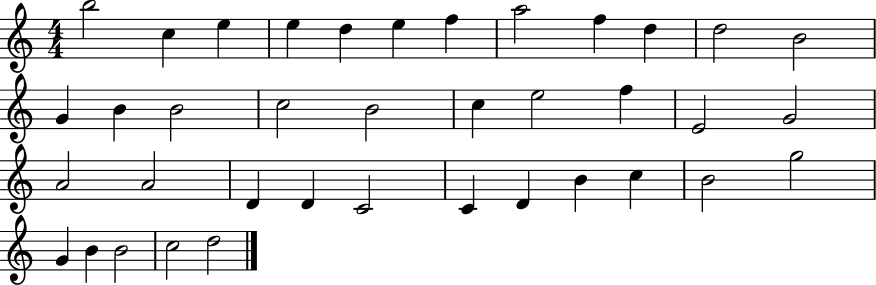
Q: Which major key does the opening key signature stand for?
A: C major